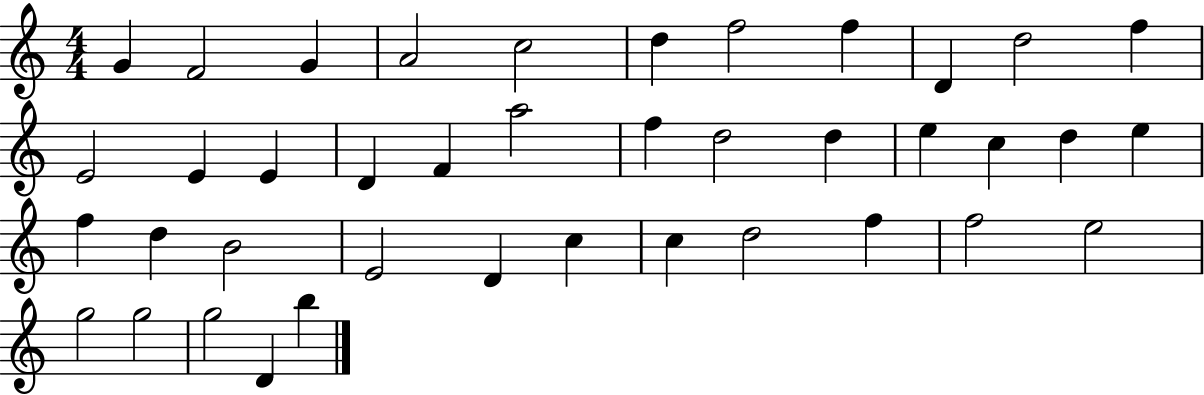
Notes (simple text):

G4/q F4/h G4/q A4/h C5/h D5/q F5/h F5/q D4/q D5/h F5/q E4/h E4/q E4/q D4/q F4/q A5/h F5/q D5/h D5/q E5/q C5/q D5/q E5/q F5/q D5/q B4/h E4/h D4/q C5/q C5/q D5/h F5/q F5/h E5/h G5/h G5/h G5/h D4/q B5/q